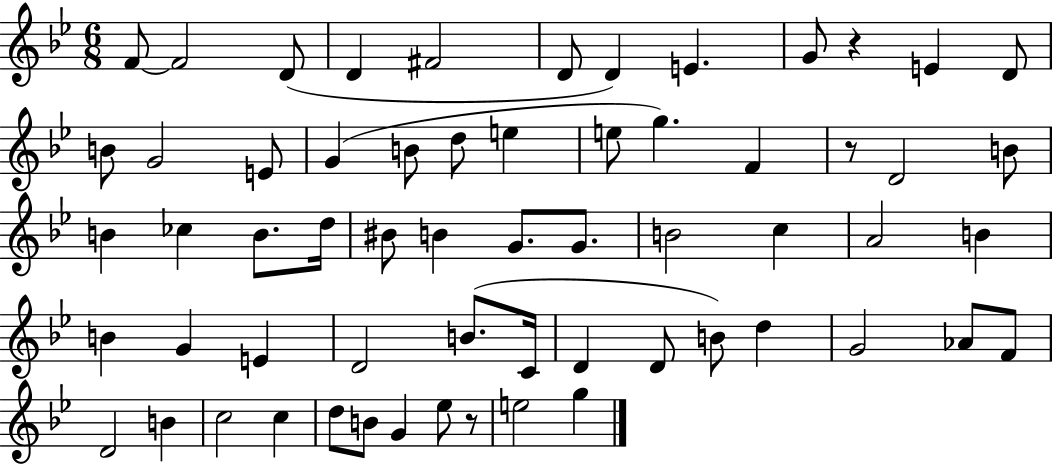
X:1
T:
M:6/8
L:1/8
K:Bb
F- F4 (D | D2 ^F4 | D D2) =E3 | G z2 =E2 D |
=B G4 =E | (G2 =B d =e2 | =e g3) F2 | z D4 =B |
=B2 _c2 =B3/2 d/2 | ^B =B2 G3/2 G3/2 | =B4 c2 | A4 =B2 |
=B2 G2 =E2 | D4 (=B3/2 C/2 | D2 D =B) d2 | G4 _A F |
D4 =B2 | c4 c2 | d =B G2 e z | =e4 g2 |]